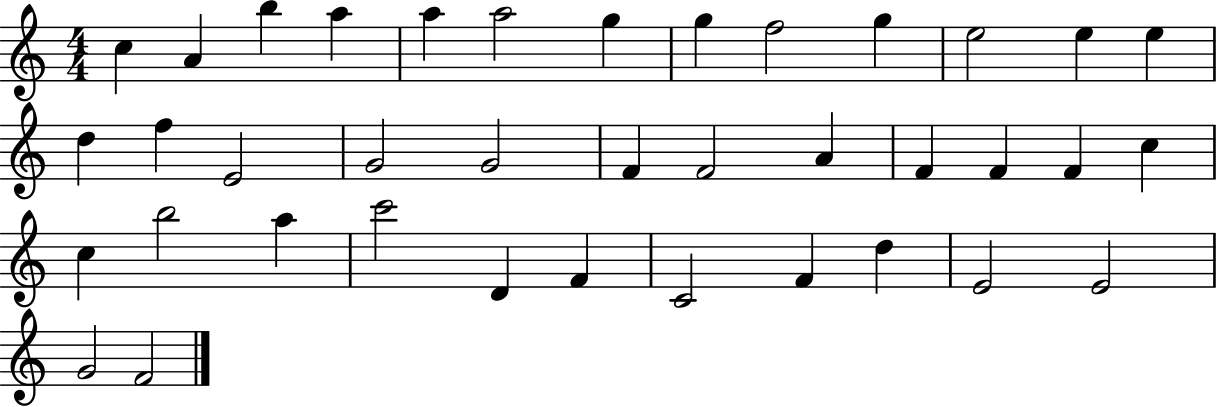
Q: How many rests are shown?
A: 0